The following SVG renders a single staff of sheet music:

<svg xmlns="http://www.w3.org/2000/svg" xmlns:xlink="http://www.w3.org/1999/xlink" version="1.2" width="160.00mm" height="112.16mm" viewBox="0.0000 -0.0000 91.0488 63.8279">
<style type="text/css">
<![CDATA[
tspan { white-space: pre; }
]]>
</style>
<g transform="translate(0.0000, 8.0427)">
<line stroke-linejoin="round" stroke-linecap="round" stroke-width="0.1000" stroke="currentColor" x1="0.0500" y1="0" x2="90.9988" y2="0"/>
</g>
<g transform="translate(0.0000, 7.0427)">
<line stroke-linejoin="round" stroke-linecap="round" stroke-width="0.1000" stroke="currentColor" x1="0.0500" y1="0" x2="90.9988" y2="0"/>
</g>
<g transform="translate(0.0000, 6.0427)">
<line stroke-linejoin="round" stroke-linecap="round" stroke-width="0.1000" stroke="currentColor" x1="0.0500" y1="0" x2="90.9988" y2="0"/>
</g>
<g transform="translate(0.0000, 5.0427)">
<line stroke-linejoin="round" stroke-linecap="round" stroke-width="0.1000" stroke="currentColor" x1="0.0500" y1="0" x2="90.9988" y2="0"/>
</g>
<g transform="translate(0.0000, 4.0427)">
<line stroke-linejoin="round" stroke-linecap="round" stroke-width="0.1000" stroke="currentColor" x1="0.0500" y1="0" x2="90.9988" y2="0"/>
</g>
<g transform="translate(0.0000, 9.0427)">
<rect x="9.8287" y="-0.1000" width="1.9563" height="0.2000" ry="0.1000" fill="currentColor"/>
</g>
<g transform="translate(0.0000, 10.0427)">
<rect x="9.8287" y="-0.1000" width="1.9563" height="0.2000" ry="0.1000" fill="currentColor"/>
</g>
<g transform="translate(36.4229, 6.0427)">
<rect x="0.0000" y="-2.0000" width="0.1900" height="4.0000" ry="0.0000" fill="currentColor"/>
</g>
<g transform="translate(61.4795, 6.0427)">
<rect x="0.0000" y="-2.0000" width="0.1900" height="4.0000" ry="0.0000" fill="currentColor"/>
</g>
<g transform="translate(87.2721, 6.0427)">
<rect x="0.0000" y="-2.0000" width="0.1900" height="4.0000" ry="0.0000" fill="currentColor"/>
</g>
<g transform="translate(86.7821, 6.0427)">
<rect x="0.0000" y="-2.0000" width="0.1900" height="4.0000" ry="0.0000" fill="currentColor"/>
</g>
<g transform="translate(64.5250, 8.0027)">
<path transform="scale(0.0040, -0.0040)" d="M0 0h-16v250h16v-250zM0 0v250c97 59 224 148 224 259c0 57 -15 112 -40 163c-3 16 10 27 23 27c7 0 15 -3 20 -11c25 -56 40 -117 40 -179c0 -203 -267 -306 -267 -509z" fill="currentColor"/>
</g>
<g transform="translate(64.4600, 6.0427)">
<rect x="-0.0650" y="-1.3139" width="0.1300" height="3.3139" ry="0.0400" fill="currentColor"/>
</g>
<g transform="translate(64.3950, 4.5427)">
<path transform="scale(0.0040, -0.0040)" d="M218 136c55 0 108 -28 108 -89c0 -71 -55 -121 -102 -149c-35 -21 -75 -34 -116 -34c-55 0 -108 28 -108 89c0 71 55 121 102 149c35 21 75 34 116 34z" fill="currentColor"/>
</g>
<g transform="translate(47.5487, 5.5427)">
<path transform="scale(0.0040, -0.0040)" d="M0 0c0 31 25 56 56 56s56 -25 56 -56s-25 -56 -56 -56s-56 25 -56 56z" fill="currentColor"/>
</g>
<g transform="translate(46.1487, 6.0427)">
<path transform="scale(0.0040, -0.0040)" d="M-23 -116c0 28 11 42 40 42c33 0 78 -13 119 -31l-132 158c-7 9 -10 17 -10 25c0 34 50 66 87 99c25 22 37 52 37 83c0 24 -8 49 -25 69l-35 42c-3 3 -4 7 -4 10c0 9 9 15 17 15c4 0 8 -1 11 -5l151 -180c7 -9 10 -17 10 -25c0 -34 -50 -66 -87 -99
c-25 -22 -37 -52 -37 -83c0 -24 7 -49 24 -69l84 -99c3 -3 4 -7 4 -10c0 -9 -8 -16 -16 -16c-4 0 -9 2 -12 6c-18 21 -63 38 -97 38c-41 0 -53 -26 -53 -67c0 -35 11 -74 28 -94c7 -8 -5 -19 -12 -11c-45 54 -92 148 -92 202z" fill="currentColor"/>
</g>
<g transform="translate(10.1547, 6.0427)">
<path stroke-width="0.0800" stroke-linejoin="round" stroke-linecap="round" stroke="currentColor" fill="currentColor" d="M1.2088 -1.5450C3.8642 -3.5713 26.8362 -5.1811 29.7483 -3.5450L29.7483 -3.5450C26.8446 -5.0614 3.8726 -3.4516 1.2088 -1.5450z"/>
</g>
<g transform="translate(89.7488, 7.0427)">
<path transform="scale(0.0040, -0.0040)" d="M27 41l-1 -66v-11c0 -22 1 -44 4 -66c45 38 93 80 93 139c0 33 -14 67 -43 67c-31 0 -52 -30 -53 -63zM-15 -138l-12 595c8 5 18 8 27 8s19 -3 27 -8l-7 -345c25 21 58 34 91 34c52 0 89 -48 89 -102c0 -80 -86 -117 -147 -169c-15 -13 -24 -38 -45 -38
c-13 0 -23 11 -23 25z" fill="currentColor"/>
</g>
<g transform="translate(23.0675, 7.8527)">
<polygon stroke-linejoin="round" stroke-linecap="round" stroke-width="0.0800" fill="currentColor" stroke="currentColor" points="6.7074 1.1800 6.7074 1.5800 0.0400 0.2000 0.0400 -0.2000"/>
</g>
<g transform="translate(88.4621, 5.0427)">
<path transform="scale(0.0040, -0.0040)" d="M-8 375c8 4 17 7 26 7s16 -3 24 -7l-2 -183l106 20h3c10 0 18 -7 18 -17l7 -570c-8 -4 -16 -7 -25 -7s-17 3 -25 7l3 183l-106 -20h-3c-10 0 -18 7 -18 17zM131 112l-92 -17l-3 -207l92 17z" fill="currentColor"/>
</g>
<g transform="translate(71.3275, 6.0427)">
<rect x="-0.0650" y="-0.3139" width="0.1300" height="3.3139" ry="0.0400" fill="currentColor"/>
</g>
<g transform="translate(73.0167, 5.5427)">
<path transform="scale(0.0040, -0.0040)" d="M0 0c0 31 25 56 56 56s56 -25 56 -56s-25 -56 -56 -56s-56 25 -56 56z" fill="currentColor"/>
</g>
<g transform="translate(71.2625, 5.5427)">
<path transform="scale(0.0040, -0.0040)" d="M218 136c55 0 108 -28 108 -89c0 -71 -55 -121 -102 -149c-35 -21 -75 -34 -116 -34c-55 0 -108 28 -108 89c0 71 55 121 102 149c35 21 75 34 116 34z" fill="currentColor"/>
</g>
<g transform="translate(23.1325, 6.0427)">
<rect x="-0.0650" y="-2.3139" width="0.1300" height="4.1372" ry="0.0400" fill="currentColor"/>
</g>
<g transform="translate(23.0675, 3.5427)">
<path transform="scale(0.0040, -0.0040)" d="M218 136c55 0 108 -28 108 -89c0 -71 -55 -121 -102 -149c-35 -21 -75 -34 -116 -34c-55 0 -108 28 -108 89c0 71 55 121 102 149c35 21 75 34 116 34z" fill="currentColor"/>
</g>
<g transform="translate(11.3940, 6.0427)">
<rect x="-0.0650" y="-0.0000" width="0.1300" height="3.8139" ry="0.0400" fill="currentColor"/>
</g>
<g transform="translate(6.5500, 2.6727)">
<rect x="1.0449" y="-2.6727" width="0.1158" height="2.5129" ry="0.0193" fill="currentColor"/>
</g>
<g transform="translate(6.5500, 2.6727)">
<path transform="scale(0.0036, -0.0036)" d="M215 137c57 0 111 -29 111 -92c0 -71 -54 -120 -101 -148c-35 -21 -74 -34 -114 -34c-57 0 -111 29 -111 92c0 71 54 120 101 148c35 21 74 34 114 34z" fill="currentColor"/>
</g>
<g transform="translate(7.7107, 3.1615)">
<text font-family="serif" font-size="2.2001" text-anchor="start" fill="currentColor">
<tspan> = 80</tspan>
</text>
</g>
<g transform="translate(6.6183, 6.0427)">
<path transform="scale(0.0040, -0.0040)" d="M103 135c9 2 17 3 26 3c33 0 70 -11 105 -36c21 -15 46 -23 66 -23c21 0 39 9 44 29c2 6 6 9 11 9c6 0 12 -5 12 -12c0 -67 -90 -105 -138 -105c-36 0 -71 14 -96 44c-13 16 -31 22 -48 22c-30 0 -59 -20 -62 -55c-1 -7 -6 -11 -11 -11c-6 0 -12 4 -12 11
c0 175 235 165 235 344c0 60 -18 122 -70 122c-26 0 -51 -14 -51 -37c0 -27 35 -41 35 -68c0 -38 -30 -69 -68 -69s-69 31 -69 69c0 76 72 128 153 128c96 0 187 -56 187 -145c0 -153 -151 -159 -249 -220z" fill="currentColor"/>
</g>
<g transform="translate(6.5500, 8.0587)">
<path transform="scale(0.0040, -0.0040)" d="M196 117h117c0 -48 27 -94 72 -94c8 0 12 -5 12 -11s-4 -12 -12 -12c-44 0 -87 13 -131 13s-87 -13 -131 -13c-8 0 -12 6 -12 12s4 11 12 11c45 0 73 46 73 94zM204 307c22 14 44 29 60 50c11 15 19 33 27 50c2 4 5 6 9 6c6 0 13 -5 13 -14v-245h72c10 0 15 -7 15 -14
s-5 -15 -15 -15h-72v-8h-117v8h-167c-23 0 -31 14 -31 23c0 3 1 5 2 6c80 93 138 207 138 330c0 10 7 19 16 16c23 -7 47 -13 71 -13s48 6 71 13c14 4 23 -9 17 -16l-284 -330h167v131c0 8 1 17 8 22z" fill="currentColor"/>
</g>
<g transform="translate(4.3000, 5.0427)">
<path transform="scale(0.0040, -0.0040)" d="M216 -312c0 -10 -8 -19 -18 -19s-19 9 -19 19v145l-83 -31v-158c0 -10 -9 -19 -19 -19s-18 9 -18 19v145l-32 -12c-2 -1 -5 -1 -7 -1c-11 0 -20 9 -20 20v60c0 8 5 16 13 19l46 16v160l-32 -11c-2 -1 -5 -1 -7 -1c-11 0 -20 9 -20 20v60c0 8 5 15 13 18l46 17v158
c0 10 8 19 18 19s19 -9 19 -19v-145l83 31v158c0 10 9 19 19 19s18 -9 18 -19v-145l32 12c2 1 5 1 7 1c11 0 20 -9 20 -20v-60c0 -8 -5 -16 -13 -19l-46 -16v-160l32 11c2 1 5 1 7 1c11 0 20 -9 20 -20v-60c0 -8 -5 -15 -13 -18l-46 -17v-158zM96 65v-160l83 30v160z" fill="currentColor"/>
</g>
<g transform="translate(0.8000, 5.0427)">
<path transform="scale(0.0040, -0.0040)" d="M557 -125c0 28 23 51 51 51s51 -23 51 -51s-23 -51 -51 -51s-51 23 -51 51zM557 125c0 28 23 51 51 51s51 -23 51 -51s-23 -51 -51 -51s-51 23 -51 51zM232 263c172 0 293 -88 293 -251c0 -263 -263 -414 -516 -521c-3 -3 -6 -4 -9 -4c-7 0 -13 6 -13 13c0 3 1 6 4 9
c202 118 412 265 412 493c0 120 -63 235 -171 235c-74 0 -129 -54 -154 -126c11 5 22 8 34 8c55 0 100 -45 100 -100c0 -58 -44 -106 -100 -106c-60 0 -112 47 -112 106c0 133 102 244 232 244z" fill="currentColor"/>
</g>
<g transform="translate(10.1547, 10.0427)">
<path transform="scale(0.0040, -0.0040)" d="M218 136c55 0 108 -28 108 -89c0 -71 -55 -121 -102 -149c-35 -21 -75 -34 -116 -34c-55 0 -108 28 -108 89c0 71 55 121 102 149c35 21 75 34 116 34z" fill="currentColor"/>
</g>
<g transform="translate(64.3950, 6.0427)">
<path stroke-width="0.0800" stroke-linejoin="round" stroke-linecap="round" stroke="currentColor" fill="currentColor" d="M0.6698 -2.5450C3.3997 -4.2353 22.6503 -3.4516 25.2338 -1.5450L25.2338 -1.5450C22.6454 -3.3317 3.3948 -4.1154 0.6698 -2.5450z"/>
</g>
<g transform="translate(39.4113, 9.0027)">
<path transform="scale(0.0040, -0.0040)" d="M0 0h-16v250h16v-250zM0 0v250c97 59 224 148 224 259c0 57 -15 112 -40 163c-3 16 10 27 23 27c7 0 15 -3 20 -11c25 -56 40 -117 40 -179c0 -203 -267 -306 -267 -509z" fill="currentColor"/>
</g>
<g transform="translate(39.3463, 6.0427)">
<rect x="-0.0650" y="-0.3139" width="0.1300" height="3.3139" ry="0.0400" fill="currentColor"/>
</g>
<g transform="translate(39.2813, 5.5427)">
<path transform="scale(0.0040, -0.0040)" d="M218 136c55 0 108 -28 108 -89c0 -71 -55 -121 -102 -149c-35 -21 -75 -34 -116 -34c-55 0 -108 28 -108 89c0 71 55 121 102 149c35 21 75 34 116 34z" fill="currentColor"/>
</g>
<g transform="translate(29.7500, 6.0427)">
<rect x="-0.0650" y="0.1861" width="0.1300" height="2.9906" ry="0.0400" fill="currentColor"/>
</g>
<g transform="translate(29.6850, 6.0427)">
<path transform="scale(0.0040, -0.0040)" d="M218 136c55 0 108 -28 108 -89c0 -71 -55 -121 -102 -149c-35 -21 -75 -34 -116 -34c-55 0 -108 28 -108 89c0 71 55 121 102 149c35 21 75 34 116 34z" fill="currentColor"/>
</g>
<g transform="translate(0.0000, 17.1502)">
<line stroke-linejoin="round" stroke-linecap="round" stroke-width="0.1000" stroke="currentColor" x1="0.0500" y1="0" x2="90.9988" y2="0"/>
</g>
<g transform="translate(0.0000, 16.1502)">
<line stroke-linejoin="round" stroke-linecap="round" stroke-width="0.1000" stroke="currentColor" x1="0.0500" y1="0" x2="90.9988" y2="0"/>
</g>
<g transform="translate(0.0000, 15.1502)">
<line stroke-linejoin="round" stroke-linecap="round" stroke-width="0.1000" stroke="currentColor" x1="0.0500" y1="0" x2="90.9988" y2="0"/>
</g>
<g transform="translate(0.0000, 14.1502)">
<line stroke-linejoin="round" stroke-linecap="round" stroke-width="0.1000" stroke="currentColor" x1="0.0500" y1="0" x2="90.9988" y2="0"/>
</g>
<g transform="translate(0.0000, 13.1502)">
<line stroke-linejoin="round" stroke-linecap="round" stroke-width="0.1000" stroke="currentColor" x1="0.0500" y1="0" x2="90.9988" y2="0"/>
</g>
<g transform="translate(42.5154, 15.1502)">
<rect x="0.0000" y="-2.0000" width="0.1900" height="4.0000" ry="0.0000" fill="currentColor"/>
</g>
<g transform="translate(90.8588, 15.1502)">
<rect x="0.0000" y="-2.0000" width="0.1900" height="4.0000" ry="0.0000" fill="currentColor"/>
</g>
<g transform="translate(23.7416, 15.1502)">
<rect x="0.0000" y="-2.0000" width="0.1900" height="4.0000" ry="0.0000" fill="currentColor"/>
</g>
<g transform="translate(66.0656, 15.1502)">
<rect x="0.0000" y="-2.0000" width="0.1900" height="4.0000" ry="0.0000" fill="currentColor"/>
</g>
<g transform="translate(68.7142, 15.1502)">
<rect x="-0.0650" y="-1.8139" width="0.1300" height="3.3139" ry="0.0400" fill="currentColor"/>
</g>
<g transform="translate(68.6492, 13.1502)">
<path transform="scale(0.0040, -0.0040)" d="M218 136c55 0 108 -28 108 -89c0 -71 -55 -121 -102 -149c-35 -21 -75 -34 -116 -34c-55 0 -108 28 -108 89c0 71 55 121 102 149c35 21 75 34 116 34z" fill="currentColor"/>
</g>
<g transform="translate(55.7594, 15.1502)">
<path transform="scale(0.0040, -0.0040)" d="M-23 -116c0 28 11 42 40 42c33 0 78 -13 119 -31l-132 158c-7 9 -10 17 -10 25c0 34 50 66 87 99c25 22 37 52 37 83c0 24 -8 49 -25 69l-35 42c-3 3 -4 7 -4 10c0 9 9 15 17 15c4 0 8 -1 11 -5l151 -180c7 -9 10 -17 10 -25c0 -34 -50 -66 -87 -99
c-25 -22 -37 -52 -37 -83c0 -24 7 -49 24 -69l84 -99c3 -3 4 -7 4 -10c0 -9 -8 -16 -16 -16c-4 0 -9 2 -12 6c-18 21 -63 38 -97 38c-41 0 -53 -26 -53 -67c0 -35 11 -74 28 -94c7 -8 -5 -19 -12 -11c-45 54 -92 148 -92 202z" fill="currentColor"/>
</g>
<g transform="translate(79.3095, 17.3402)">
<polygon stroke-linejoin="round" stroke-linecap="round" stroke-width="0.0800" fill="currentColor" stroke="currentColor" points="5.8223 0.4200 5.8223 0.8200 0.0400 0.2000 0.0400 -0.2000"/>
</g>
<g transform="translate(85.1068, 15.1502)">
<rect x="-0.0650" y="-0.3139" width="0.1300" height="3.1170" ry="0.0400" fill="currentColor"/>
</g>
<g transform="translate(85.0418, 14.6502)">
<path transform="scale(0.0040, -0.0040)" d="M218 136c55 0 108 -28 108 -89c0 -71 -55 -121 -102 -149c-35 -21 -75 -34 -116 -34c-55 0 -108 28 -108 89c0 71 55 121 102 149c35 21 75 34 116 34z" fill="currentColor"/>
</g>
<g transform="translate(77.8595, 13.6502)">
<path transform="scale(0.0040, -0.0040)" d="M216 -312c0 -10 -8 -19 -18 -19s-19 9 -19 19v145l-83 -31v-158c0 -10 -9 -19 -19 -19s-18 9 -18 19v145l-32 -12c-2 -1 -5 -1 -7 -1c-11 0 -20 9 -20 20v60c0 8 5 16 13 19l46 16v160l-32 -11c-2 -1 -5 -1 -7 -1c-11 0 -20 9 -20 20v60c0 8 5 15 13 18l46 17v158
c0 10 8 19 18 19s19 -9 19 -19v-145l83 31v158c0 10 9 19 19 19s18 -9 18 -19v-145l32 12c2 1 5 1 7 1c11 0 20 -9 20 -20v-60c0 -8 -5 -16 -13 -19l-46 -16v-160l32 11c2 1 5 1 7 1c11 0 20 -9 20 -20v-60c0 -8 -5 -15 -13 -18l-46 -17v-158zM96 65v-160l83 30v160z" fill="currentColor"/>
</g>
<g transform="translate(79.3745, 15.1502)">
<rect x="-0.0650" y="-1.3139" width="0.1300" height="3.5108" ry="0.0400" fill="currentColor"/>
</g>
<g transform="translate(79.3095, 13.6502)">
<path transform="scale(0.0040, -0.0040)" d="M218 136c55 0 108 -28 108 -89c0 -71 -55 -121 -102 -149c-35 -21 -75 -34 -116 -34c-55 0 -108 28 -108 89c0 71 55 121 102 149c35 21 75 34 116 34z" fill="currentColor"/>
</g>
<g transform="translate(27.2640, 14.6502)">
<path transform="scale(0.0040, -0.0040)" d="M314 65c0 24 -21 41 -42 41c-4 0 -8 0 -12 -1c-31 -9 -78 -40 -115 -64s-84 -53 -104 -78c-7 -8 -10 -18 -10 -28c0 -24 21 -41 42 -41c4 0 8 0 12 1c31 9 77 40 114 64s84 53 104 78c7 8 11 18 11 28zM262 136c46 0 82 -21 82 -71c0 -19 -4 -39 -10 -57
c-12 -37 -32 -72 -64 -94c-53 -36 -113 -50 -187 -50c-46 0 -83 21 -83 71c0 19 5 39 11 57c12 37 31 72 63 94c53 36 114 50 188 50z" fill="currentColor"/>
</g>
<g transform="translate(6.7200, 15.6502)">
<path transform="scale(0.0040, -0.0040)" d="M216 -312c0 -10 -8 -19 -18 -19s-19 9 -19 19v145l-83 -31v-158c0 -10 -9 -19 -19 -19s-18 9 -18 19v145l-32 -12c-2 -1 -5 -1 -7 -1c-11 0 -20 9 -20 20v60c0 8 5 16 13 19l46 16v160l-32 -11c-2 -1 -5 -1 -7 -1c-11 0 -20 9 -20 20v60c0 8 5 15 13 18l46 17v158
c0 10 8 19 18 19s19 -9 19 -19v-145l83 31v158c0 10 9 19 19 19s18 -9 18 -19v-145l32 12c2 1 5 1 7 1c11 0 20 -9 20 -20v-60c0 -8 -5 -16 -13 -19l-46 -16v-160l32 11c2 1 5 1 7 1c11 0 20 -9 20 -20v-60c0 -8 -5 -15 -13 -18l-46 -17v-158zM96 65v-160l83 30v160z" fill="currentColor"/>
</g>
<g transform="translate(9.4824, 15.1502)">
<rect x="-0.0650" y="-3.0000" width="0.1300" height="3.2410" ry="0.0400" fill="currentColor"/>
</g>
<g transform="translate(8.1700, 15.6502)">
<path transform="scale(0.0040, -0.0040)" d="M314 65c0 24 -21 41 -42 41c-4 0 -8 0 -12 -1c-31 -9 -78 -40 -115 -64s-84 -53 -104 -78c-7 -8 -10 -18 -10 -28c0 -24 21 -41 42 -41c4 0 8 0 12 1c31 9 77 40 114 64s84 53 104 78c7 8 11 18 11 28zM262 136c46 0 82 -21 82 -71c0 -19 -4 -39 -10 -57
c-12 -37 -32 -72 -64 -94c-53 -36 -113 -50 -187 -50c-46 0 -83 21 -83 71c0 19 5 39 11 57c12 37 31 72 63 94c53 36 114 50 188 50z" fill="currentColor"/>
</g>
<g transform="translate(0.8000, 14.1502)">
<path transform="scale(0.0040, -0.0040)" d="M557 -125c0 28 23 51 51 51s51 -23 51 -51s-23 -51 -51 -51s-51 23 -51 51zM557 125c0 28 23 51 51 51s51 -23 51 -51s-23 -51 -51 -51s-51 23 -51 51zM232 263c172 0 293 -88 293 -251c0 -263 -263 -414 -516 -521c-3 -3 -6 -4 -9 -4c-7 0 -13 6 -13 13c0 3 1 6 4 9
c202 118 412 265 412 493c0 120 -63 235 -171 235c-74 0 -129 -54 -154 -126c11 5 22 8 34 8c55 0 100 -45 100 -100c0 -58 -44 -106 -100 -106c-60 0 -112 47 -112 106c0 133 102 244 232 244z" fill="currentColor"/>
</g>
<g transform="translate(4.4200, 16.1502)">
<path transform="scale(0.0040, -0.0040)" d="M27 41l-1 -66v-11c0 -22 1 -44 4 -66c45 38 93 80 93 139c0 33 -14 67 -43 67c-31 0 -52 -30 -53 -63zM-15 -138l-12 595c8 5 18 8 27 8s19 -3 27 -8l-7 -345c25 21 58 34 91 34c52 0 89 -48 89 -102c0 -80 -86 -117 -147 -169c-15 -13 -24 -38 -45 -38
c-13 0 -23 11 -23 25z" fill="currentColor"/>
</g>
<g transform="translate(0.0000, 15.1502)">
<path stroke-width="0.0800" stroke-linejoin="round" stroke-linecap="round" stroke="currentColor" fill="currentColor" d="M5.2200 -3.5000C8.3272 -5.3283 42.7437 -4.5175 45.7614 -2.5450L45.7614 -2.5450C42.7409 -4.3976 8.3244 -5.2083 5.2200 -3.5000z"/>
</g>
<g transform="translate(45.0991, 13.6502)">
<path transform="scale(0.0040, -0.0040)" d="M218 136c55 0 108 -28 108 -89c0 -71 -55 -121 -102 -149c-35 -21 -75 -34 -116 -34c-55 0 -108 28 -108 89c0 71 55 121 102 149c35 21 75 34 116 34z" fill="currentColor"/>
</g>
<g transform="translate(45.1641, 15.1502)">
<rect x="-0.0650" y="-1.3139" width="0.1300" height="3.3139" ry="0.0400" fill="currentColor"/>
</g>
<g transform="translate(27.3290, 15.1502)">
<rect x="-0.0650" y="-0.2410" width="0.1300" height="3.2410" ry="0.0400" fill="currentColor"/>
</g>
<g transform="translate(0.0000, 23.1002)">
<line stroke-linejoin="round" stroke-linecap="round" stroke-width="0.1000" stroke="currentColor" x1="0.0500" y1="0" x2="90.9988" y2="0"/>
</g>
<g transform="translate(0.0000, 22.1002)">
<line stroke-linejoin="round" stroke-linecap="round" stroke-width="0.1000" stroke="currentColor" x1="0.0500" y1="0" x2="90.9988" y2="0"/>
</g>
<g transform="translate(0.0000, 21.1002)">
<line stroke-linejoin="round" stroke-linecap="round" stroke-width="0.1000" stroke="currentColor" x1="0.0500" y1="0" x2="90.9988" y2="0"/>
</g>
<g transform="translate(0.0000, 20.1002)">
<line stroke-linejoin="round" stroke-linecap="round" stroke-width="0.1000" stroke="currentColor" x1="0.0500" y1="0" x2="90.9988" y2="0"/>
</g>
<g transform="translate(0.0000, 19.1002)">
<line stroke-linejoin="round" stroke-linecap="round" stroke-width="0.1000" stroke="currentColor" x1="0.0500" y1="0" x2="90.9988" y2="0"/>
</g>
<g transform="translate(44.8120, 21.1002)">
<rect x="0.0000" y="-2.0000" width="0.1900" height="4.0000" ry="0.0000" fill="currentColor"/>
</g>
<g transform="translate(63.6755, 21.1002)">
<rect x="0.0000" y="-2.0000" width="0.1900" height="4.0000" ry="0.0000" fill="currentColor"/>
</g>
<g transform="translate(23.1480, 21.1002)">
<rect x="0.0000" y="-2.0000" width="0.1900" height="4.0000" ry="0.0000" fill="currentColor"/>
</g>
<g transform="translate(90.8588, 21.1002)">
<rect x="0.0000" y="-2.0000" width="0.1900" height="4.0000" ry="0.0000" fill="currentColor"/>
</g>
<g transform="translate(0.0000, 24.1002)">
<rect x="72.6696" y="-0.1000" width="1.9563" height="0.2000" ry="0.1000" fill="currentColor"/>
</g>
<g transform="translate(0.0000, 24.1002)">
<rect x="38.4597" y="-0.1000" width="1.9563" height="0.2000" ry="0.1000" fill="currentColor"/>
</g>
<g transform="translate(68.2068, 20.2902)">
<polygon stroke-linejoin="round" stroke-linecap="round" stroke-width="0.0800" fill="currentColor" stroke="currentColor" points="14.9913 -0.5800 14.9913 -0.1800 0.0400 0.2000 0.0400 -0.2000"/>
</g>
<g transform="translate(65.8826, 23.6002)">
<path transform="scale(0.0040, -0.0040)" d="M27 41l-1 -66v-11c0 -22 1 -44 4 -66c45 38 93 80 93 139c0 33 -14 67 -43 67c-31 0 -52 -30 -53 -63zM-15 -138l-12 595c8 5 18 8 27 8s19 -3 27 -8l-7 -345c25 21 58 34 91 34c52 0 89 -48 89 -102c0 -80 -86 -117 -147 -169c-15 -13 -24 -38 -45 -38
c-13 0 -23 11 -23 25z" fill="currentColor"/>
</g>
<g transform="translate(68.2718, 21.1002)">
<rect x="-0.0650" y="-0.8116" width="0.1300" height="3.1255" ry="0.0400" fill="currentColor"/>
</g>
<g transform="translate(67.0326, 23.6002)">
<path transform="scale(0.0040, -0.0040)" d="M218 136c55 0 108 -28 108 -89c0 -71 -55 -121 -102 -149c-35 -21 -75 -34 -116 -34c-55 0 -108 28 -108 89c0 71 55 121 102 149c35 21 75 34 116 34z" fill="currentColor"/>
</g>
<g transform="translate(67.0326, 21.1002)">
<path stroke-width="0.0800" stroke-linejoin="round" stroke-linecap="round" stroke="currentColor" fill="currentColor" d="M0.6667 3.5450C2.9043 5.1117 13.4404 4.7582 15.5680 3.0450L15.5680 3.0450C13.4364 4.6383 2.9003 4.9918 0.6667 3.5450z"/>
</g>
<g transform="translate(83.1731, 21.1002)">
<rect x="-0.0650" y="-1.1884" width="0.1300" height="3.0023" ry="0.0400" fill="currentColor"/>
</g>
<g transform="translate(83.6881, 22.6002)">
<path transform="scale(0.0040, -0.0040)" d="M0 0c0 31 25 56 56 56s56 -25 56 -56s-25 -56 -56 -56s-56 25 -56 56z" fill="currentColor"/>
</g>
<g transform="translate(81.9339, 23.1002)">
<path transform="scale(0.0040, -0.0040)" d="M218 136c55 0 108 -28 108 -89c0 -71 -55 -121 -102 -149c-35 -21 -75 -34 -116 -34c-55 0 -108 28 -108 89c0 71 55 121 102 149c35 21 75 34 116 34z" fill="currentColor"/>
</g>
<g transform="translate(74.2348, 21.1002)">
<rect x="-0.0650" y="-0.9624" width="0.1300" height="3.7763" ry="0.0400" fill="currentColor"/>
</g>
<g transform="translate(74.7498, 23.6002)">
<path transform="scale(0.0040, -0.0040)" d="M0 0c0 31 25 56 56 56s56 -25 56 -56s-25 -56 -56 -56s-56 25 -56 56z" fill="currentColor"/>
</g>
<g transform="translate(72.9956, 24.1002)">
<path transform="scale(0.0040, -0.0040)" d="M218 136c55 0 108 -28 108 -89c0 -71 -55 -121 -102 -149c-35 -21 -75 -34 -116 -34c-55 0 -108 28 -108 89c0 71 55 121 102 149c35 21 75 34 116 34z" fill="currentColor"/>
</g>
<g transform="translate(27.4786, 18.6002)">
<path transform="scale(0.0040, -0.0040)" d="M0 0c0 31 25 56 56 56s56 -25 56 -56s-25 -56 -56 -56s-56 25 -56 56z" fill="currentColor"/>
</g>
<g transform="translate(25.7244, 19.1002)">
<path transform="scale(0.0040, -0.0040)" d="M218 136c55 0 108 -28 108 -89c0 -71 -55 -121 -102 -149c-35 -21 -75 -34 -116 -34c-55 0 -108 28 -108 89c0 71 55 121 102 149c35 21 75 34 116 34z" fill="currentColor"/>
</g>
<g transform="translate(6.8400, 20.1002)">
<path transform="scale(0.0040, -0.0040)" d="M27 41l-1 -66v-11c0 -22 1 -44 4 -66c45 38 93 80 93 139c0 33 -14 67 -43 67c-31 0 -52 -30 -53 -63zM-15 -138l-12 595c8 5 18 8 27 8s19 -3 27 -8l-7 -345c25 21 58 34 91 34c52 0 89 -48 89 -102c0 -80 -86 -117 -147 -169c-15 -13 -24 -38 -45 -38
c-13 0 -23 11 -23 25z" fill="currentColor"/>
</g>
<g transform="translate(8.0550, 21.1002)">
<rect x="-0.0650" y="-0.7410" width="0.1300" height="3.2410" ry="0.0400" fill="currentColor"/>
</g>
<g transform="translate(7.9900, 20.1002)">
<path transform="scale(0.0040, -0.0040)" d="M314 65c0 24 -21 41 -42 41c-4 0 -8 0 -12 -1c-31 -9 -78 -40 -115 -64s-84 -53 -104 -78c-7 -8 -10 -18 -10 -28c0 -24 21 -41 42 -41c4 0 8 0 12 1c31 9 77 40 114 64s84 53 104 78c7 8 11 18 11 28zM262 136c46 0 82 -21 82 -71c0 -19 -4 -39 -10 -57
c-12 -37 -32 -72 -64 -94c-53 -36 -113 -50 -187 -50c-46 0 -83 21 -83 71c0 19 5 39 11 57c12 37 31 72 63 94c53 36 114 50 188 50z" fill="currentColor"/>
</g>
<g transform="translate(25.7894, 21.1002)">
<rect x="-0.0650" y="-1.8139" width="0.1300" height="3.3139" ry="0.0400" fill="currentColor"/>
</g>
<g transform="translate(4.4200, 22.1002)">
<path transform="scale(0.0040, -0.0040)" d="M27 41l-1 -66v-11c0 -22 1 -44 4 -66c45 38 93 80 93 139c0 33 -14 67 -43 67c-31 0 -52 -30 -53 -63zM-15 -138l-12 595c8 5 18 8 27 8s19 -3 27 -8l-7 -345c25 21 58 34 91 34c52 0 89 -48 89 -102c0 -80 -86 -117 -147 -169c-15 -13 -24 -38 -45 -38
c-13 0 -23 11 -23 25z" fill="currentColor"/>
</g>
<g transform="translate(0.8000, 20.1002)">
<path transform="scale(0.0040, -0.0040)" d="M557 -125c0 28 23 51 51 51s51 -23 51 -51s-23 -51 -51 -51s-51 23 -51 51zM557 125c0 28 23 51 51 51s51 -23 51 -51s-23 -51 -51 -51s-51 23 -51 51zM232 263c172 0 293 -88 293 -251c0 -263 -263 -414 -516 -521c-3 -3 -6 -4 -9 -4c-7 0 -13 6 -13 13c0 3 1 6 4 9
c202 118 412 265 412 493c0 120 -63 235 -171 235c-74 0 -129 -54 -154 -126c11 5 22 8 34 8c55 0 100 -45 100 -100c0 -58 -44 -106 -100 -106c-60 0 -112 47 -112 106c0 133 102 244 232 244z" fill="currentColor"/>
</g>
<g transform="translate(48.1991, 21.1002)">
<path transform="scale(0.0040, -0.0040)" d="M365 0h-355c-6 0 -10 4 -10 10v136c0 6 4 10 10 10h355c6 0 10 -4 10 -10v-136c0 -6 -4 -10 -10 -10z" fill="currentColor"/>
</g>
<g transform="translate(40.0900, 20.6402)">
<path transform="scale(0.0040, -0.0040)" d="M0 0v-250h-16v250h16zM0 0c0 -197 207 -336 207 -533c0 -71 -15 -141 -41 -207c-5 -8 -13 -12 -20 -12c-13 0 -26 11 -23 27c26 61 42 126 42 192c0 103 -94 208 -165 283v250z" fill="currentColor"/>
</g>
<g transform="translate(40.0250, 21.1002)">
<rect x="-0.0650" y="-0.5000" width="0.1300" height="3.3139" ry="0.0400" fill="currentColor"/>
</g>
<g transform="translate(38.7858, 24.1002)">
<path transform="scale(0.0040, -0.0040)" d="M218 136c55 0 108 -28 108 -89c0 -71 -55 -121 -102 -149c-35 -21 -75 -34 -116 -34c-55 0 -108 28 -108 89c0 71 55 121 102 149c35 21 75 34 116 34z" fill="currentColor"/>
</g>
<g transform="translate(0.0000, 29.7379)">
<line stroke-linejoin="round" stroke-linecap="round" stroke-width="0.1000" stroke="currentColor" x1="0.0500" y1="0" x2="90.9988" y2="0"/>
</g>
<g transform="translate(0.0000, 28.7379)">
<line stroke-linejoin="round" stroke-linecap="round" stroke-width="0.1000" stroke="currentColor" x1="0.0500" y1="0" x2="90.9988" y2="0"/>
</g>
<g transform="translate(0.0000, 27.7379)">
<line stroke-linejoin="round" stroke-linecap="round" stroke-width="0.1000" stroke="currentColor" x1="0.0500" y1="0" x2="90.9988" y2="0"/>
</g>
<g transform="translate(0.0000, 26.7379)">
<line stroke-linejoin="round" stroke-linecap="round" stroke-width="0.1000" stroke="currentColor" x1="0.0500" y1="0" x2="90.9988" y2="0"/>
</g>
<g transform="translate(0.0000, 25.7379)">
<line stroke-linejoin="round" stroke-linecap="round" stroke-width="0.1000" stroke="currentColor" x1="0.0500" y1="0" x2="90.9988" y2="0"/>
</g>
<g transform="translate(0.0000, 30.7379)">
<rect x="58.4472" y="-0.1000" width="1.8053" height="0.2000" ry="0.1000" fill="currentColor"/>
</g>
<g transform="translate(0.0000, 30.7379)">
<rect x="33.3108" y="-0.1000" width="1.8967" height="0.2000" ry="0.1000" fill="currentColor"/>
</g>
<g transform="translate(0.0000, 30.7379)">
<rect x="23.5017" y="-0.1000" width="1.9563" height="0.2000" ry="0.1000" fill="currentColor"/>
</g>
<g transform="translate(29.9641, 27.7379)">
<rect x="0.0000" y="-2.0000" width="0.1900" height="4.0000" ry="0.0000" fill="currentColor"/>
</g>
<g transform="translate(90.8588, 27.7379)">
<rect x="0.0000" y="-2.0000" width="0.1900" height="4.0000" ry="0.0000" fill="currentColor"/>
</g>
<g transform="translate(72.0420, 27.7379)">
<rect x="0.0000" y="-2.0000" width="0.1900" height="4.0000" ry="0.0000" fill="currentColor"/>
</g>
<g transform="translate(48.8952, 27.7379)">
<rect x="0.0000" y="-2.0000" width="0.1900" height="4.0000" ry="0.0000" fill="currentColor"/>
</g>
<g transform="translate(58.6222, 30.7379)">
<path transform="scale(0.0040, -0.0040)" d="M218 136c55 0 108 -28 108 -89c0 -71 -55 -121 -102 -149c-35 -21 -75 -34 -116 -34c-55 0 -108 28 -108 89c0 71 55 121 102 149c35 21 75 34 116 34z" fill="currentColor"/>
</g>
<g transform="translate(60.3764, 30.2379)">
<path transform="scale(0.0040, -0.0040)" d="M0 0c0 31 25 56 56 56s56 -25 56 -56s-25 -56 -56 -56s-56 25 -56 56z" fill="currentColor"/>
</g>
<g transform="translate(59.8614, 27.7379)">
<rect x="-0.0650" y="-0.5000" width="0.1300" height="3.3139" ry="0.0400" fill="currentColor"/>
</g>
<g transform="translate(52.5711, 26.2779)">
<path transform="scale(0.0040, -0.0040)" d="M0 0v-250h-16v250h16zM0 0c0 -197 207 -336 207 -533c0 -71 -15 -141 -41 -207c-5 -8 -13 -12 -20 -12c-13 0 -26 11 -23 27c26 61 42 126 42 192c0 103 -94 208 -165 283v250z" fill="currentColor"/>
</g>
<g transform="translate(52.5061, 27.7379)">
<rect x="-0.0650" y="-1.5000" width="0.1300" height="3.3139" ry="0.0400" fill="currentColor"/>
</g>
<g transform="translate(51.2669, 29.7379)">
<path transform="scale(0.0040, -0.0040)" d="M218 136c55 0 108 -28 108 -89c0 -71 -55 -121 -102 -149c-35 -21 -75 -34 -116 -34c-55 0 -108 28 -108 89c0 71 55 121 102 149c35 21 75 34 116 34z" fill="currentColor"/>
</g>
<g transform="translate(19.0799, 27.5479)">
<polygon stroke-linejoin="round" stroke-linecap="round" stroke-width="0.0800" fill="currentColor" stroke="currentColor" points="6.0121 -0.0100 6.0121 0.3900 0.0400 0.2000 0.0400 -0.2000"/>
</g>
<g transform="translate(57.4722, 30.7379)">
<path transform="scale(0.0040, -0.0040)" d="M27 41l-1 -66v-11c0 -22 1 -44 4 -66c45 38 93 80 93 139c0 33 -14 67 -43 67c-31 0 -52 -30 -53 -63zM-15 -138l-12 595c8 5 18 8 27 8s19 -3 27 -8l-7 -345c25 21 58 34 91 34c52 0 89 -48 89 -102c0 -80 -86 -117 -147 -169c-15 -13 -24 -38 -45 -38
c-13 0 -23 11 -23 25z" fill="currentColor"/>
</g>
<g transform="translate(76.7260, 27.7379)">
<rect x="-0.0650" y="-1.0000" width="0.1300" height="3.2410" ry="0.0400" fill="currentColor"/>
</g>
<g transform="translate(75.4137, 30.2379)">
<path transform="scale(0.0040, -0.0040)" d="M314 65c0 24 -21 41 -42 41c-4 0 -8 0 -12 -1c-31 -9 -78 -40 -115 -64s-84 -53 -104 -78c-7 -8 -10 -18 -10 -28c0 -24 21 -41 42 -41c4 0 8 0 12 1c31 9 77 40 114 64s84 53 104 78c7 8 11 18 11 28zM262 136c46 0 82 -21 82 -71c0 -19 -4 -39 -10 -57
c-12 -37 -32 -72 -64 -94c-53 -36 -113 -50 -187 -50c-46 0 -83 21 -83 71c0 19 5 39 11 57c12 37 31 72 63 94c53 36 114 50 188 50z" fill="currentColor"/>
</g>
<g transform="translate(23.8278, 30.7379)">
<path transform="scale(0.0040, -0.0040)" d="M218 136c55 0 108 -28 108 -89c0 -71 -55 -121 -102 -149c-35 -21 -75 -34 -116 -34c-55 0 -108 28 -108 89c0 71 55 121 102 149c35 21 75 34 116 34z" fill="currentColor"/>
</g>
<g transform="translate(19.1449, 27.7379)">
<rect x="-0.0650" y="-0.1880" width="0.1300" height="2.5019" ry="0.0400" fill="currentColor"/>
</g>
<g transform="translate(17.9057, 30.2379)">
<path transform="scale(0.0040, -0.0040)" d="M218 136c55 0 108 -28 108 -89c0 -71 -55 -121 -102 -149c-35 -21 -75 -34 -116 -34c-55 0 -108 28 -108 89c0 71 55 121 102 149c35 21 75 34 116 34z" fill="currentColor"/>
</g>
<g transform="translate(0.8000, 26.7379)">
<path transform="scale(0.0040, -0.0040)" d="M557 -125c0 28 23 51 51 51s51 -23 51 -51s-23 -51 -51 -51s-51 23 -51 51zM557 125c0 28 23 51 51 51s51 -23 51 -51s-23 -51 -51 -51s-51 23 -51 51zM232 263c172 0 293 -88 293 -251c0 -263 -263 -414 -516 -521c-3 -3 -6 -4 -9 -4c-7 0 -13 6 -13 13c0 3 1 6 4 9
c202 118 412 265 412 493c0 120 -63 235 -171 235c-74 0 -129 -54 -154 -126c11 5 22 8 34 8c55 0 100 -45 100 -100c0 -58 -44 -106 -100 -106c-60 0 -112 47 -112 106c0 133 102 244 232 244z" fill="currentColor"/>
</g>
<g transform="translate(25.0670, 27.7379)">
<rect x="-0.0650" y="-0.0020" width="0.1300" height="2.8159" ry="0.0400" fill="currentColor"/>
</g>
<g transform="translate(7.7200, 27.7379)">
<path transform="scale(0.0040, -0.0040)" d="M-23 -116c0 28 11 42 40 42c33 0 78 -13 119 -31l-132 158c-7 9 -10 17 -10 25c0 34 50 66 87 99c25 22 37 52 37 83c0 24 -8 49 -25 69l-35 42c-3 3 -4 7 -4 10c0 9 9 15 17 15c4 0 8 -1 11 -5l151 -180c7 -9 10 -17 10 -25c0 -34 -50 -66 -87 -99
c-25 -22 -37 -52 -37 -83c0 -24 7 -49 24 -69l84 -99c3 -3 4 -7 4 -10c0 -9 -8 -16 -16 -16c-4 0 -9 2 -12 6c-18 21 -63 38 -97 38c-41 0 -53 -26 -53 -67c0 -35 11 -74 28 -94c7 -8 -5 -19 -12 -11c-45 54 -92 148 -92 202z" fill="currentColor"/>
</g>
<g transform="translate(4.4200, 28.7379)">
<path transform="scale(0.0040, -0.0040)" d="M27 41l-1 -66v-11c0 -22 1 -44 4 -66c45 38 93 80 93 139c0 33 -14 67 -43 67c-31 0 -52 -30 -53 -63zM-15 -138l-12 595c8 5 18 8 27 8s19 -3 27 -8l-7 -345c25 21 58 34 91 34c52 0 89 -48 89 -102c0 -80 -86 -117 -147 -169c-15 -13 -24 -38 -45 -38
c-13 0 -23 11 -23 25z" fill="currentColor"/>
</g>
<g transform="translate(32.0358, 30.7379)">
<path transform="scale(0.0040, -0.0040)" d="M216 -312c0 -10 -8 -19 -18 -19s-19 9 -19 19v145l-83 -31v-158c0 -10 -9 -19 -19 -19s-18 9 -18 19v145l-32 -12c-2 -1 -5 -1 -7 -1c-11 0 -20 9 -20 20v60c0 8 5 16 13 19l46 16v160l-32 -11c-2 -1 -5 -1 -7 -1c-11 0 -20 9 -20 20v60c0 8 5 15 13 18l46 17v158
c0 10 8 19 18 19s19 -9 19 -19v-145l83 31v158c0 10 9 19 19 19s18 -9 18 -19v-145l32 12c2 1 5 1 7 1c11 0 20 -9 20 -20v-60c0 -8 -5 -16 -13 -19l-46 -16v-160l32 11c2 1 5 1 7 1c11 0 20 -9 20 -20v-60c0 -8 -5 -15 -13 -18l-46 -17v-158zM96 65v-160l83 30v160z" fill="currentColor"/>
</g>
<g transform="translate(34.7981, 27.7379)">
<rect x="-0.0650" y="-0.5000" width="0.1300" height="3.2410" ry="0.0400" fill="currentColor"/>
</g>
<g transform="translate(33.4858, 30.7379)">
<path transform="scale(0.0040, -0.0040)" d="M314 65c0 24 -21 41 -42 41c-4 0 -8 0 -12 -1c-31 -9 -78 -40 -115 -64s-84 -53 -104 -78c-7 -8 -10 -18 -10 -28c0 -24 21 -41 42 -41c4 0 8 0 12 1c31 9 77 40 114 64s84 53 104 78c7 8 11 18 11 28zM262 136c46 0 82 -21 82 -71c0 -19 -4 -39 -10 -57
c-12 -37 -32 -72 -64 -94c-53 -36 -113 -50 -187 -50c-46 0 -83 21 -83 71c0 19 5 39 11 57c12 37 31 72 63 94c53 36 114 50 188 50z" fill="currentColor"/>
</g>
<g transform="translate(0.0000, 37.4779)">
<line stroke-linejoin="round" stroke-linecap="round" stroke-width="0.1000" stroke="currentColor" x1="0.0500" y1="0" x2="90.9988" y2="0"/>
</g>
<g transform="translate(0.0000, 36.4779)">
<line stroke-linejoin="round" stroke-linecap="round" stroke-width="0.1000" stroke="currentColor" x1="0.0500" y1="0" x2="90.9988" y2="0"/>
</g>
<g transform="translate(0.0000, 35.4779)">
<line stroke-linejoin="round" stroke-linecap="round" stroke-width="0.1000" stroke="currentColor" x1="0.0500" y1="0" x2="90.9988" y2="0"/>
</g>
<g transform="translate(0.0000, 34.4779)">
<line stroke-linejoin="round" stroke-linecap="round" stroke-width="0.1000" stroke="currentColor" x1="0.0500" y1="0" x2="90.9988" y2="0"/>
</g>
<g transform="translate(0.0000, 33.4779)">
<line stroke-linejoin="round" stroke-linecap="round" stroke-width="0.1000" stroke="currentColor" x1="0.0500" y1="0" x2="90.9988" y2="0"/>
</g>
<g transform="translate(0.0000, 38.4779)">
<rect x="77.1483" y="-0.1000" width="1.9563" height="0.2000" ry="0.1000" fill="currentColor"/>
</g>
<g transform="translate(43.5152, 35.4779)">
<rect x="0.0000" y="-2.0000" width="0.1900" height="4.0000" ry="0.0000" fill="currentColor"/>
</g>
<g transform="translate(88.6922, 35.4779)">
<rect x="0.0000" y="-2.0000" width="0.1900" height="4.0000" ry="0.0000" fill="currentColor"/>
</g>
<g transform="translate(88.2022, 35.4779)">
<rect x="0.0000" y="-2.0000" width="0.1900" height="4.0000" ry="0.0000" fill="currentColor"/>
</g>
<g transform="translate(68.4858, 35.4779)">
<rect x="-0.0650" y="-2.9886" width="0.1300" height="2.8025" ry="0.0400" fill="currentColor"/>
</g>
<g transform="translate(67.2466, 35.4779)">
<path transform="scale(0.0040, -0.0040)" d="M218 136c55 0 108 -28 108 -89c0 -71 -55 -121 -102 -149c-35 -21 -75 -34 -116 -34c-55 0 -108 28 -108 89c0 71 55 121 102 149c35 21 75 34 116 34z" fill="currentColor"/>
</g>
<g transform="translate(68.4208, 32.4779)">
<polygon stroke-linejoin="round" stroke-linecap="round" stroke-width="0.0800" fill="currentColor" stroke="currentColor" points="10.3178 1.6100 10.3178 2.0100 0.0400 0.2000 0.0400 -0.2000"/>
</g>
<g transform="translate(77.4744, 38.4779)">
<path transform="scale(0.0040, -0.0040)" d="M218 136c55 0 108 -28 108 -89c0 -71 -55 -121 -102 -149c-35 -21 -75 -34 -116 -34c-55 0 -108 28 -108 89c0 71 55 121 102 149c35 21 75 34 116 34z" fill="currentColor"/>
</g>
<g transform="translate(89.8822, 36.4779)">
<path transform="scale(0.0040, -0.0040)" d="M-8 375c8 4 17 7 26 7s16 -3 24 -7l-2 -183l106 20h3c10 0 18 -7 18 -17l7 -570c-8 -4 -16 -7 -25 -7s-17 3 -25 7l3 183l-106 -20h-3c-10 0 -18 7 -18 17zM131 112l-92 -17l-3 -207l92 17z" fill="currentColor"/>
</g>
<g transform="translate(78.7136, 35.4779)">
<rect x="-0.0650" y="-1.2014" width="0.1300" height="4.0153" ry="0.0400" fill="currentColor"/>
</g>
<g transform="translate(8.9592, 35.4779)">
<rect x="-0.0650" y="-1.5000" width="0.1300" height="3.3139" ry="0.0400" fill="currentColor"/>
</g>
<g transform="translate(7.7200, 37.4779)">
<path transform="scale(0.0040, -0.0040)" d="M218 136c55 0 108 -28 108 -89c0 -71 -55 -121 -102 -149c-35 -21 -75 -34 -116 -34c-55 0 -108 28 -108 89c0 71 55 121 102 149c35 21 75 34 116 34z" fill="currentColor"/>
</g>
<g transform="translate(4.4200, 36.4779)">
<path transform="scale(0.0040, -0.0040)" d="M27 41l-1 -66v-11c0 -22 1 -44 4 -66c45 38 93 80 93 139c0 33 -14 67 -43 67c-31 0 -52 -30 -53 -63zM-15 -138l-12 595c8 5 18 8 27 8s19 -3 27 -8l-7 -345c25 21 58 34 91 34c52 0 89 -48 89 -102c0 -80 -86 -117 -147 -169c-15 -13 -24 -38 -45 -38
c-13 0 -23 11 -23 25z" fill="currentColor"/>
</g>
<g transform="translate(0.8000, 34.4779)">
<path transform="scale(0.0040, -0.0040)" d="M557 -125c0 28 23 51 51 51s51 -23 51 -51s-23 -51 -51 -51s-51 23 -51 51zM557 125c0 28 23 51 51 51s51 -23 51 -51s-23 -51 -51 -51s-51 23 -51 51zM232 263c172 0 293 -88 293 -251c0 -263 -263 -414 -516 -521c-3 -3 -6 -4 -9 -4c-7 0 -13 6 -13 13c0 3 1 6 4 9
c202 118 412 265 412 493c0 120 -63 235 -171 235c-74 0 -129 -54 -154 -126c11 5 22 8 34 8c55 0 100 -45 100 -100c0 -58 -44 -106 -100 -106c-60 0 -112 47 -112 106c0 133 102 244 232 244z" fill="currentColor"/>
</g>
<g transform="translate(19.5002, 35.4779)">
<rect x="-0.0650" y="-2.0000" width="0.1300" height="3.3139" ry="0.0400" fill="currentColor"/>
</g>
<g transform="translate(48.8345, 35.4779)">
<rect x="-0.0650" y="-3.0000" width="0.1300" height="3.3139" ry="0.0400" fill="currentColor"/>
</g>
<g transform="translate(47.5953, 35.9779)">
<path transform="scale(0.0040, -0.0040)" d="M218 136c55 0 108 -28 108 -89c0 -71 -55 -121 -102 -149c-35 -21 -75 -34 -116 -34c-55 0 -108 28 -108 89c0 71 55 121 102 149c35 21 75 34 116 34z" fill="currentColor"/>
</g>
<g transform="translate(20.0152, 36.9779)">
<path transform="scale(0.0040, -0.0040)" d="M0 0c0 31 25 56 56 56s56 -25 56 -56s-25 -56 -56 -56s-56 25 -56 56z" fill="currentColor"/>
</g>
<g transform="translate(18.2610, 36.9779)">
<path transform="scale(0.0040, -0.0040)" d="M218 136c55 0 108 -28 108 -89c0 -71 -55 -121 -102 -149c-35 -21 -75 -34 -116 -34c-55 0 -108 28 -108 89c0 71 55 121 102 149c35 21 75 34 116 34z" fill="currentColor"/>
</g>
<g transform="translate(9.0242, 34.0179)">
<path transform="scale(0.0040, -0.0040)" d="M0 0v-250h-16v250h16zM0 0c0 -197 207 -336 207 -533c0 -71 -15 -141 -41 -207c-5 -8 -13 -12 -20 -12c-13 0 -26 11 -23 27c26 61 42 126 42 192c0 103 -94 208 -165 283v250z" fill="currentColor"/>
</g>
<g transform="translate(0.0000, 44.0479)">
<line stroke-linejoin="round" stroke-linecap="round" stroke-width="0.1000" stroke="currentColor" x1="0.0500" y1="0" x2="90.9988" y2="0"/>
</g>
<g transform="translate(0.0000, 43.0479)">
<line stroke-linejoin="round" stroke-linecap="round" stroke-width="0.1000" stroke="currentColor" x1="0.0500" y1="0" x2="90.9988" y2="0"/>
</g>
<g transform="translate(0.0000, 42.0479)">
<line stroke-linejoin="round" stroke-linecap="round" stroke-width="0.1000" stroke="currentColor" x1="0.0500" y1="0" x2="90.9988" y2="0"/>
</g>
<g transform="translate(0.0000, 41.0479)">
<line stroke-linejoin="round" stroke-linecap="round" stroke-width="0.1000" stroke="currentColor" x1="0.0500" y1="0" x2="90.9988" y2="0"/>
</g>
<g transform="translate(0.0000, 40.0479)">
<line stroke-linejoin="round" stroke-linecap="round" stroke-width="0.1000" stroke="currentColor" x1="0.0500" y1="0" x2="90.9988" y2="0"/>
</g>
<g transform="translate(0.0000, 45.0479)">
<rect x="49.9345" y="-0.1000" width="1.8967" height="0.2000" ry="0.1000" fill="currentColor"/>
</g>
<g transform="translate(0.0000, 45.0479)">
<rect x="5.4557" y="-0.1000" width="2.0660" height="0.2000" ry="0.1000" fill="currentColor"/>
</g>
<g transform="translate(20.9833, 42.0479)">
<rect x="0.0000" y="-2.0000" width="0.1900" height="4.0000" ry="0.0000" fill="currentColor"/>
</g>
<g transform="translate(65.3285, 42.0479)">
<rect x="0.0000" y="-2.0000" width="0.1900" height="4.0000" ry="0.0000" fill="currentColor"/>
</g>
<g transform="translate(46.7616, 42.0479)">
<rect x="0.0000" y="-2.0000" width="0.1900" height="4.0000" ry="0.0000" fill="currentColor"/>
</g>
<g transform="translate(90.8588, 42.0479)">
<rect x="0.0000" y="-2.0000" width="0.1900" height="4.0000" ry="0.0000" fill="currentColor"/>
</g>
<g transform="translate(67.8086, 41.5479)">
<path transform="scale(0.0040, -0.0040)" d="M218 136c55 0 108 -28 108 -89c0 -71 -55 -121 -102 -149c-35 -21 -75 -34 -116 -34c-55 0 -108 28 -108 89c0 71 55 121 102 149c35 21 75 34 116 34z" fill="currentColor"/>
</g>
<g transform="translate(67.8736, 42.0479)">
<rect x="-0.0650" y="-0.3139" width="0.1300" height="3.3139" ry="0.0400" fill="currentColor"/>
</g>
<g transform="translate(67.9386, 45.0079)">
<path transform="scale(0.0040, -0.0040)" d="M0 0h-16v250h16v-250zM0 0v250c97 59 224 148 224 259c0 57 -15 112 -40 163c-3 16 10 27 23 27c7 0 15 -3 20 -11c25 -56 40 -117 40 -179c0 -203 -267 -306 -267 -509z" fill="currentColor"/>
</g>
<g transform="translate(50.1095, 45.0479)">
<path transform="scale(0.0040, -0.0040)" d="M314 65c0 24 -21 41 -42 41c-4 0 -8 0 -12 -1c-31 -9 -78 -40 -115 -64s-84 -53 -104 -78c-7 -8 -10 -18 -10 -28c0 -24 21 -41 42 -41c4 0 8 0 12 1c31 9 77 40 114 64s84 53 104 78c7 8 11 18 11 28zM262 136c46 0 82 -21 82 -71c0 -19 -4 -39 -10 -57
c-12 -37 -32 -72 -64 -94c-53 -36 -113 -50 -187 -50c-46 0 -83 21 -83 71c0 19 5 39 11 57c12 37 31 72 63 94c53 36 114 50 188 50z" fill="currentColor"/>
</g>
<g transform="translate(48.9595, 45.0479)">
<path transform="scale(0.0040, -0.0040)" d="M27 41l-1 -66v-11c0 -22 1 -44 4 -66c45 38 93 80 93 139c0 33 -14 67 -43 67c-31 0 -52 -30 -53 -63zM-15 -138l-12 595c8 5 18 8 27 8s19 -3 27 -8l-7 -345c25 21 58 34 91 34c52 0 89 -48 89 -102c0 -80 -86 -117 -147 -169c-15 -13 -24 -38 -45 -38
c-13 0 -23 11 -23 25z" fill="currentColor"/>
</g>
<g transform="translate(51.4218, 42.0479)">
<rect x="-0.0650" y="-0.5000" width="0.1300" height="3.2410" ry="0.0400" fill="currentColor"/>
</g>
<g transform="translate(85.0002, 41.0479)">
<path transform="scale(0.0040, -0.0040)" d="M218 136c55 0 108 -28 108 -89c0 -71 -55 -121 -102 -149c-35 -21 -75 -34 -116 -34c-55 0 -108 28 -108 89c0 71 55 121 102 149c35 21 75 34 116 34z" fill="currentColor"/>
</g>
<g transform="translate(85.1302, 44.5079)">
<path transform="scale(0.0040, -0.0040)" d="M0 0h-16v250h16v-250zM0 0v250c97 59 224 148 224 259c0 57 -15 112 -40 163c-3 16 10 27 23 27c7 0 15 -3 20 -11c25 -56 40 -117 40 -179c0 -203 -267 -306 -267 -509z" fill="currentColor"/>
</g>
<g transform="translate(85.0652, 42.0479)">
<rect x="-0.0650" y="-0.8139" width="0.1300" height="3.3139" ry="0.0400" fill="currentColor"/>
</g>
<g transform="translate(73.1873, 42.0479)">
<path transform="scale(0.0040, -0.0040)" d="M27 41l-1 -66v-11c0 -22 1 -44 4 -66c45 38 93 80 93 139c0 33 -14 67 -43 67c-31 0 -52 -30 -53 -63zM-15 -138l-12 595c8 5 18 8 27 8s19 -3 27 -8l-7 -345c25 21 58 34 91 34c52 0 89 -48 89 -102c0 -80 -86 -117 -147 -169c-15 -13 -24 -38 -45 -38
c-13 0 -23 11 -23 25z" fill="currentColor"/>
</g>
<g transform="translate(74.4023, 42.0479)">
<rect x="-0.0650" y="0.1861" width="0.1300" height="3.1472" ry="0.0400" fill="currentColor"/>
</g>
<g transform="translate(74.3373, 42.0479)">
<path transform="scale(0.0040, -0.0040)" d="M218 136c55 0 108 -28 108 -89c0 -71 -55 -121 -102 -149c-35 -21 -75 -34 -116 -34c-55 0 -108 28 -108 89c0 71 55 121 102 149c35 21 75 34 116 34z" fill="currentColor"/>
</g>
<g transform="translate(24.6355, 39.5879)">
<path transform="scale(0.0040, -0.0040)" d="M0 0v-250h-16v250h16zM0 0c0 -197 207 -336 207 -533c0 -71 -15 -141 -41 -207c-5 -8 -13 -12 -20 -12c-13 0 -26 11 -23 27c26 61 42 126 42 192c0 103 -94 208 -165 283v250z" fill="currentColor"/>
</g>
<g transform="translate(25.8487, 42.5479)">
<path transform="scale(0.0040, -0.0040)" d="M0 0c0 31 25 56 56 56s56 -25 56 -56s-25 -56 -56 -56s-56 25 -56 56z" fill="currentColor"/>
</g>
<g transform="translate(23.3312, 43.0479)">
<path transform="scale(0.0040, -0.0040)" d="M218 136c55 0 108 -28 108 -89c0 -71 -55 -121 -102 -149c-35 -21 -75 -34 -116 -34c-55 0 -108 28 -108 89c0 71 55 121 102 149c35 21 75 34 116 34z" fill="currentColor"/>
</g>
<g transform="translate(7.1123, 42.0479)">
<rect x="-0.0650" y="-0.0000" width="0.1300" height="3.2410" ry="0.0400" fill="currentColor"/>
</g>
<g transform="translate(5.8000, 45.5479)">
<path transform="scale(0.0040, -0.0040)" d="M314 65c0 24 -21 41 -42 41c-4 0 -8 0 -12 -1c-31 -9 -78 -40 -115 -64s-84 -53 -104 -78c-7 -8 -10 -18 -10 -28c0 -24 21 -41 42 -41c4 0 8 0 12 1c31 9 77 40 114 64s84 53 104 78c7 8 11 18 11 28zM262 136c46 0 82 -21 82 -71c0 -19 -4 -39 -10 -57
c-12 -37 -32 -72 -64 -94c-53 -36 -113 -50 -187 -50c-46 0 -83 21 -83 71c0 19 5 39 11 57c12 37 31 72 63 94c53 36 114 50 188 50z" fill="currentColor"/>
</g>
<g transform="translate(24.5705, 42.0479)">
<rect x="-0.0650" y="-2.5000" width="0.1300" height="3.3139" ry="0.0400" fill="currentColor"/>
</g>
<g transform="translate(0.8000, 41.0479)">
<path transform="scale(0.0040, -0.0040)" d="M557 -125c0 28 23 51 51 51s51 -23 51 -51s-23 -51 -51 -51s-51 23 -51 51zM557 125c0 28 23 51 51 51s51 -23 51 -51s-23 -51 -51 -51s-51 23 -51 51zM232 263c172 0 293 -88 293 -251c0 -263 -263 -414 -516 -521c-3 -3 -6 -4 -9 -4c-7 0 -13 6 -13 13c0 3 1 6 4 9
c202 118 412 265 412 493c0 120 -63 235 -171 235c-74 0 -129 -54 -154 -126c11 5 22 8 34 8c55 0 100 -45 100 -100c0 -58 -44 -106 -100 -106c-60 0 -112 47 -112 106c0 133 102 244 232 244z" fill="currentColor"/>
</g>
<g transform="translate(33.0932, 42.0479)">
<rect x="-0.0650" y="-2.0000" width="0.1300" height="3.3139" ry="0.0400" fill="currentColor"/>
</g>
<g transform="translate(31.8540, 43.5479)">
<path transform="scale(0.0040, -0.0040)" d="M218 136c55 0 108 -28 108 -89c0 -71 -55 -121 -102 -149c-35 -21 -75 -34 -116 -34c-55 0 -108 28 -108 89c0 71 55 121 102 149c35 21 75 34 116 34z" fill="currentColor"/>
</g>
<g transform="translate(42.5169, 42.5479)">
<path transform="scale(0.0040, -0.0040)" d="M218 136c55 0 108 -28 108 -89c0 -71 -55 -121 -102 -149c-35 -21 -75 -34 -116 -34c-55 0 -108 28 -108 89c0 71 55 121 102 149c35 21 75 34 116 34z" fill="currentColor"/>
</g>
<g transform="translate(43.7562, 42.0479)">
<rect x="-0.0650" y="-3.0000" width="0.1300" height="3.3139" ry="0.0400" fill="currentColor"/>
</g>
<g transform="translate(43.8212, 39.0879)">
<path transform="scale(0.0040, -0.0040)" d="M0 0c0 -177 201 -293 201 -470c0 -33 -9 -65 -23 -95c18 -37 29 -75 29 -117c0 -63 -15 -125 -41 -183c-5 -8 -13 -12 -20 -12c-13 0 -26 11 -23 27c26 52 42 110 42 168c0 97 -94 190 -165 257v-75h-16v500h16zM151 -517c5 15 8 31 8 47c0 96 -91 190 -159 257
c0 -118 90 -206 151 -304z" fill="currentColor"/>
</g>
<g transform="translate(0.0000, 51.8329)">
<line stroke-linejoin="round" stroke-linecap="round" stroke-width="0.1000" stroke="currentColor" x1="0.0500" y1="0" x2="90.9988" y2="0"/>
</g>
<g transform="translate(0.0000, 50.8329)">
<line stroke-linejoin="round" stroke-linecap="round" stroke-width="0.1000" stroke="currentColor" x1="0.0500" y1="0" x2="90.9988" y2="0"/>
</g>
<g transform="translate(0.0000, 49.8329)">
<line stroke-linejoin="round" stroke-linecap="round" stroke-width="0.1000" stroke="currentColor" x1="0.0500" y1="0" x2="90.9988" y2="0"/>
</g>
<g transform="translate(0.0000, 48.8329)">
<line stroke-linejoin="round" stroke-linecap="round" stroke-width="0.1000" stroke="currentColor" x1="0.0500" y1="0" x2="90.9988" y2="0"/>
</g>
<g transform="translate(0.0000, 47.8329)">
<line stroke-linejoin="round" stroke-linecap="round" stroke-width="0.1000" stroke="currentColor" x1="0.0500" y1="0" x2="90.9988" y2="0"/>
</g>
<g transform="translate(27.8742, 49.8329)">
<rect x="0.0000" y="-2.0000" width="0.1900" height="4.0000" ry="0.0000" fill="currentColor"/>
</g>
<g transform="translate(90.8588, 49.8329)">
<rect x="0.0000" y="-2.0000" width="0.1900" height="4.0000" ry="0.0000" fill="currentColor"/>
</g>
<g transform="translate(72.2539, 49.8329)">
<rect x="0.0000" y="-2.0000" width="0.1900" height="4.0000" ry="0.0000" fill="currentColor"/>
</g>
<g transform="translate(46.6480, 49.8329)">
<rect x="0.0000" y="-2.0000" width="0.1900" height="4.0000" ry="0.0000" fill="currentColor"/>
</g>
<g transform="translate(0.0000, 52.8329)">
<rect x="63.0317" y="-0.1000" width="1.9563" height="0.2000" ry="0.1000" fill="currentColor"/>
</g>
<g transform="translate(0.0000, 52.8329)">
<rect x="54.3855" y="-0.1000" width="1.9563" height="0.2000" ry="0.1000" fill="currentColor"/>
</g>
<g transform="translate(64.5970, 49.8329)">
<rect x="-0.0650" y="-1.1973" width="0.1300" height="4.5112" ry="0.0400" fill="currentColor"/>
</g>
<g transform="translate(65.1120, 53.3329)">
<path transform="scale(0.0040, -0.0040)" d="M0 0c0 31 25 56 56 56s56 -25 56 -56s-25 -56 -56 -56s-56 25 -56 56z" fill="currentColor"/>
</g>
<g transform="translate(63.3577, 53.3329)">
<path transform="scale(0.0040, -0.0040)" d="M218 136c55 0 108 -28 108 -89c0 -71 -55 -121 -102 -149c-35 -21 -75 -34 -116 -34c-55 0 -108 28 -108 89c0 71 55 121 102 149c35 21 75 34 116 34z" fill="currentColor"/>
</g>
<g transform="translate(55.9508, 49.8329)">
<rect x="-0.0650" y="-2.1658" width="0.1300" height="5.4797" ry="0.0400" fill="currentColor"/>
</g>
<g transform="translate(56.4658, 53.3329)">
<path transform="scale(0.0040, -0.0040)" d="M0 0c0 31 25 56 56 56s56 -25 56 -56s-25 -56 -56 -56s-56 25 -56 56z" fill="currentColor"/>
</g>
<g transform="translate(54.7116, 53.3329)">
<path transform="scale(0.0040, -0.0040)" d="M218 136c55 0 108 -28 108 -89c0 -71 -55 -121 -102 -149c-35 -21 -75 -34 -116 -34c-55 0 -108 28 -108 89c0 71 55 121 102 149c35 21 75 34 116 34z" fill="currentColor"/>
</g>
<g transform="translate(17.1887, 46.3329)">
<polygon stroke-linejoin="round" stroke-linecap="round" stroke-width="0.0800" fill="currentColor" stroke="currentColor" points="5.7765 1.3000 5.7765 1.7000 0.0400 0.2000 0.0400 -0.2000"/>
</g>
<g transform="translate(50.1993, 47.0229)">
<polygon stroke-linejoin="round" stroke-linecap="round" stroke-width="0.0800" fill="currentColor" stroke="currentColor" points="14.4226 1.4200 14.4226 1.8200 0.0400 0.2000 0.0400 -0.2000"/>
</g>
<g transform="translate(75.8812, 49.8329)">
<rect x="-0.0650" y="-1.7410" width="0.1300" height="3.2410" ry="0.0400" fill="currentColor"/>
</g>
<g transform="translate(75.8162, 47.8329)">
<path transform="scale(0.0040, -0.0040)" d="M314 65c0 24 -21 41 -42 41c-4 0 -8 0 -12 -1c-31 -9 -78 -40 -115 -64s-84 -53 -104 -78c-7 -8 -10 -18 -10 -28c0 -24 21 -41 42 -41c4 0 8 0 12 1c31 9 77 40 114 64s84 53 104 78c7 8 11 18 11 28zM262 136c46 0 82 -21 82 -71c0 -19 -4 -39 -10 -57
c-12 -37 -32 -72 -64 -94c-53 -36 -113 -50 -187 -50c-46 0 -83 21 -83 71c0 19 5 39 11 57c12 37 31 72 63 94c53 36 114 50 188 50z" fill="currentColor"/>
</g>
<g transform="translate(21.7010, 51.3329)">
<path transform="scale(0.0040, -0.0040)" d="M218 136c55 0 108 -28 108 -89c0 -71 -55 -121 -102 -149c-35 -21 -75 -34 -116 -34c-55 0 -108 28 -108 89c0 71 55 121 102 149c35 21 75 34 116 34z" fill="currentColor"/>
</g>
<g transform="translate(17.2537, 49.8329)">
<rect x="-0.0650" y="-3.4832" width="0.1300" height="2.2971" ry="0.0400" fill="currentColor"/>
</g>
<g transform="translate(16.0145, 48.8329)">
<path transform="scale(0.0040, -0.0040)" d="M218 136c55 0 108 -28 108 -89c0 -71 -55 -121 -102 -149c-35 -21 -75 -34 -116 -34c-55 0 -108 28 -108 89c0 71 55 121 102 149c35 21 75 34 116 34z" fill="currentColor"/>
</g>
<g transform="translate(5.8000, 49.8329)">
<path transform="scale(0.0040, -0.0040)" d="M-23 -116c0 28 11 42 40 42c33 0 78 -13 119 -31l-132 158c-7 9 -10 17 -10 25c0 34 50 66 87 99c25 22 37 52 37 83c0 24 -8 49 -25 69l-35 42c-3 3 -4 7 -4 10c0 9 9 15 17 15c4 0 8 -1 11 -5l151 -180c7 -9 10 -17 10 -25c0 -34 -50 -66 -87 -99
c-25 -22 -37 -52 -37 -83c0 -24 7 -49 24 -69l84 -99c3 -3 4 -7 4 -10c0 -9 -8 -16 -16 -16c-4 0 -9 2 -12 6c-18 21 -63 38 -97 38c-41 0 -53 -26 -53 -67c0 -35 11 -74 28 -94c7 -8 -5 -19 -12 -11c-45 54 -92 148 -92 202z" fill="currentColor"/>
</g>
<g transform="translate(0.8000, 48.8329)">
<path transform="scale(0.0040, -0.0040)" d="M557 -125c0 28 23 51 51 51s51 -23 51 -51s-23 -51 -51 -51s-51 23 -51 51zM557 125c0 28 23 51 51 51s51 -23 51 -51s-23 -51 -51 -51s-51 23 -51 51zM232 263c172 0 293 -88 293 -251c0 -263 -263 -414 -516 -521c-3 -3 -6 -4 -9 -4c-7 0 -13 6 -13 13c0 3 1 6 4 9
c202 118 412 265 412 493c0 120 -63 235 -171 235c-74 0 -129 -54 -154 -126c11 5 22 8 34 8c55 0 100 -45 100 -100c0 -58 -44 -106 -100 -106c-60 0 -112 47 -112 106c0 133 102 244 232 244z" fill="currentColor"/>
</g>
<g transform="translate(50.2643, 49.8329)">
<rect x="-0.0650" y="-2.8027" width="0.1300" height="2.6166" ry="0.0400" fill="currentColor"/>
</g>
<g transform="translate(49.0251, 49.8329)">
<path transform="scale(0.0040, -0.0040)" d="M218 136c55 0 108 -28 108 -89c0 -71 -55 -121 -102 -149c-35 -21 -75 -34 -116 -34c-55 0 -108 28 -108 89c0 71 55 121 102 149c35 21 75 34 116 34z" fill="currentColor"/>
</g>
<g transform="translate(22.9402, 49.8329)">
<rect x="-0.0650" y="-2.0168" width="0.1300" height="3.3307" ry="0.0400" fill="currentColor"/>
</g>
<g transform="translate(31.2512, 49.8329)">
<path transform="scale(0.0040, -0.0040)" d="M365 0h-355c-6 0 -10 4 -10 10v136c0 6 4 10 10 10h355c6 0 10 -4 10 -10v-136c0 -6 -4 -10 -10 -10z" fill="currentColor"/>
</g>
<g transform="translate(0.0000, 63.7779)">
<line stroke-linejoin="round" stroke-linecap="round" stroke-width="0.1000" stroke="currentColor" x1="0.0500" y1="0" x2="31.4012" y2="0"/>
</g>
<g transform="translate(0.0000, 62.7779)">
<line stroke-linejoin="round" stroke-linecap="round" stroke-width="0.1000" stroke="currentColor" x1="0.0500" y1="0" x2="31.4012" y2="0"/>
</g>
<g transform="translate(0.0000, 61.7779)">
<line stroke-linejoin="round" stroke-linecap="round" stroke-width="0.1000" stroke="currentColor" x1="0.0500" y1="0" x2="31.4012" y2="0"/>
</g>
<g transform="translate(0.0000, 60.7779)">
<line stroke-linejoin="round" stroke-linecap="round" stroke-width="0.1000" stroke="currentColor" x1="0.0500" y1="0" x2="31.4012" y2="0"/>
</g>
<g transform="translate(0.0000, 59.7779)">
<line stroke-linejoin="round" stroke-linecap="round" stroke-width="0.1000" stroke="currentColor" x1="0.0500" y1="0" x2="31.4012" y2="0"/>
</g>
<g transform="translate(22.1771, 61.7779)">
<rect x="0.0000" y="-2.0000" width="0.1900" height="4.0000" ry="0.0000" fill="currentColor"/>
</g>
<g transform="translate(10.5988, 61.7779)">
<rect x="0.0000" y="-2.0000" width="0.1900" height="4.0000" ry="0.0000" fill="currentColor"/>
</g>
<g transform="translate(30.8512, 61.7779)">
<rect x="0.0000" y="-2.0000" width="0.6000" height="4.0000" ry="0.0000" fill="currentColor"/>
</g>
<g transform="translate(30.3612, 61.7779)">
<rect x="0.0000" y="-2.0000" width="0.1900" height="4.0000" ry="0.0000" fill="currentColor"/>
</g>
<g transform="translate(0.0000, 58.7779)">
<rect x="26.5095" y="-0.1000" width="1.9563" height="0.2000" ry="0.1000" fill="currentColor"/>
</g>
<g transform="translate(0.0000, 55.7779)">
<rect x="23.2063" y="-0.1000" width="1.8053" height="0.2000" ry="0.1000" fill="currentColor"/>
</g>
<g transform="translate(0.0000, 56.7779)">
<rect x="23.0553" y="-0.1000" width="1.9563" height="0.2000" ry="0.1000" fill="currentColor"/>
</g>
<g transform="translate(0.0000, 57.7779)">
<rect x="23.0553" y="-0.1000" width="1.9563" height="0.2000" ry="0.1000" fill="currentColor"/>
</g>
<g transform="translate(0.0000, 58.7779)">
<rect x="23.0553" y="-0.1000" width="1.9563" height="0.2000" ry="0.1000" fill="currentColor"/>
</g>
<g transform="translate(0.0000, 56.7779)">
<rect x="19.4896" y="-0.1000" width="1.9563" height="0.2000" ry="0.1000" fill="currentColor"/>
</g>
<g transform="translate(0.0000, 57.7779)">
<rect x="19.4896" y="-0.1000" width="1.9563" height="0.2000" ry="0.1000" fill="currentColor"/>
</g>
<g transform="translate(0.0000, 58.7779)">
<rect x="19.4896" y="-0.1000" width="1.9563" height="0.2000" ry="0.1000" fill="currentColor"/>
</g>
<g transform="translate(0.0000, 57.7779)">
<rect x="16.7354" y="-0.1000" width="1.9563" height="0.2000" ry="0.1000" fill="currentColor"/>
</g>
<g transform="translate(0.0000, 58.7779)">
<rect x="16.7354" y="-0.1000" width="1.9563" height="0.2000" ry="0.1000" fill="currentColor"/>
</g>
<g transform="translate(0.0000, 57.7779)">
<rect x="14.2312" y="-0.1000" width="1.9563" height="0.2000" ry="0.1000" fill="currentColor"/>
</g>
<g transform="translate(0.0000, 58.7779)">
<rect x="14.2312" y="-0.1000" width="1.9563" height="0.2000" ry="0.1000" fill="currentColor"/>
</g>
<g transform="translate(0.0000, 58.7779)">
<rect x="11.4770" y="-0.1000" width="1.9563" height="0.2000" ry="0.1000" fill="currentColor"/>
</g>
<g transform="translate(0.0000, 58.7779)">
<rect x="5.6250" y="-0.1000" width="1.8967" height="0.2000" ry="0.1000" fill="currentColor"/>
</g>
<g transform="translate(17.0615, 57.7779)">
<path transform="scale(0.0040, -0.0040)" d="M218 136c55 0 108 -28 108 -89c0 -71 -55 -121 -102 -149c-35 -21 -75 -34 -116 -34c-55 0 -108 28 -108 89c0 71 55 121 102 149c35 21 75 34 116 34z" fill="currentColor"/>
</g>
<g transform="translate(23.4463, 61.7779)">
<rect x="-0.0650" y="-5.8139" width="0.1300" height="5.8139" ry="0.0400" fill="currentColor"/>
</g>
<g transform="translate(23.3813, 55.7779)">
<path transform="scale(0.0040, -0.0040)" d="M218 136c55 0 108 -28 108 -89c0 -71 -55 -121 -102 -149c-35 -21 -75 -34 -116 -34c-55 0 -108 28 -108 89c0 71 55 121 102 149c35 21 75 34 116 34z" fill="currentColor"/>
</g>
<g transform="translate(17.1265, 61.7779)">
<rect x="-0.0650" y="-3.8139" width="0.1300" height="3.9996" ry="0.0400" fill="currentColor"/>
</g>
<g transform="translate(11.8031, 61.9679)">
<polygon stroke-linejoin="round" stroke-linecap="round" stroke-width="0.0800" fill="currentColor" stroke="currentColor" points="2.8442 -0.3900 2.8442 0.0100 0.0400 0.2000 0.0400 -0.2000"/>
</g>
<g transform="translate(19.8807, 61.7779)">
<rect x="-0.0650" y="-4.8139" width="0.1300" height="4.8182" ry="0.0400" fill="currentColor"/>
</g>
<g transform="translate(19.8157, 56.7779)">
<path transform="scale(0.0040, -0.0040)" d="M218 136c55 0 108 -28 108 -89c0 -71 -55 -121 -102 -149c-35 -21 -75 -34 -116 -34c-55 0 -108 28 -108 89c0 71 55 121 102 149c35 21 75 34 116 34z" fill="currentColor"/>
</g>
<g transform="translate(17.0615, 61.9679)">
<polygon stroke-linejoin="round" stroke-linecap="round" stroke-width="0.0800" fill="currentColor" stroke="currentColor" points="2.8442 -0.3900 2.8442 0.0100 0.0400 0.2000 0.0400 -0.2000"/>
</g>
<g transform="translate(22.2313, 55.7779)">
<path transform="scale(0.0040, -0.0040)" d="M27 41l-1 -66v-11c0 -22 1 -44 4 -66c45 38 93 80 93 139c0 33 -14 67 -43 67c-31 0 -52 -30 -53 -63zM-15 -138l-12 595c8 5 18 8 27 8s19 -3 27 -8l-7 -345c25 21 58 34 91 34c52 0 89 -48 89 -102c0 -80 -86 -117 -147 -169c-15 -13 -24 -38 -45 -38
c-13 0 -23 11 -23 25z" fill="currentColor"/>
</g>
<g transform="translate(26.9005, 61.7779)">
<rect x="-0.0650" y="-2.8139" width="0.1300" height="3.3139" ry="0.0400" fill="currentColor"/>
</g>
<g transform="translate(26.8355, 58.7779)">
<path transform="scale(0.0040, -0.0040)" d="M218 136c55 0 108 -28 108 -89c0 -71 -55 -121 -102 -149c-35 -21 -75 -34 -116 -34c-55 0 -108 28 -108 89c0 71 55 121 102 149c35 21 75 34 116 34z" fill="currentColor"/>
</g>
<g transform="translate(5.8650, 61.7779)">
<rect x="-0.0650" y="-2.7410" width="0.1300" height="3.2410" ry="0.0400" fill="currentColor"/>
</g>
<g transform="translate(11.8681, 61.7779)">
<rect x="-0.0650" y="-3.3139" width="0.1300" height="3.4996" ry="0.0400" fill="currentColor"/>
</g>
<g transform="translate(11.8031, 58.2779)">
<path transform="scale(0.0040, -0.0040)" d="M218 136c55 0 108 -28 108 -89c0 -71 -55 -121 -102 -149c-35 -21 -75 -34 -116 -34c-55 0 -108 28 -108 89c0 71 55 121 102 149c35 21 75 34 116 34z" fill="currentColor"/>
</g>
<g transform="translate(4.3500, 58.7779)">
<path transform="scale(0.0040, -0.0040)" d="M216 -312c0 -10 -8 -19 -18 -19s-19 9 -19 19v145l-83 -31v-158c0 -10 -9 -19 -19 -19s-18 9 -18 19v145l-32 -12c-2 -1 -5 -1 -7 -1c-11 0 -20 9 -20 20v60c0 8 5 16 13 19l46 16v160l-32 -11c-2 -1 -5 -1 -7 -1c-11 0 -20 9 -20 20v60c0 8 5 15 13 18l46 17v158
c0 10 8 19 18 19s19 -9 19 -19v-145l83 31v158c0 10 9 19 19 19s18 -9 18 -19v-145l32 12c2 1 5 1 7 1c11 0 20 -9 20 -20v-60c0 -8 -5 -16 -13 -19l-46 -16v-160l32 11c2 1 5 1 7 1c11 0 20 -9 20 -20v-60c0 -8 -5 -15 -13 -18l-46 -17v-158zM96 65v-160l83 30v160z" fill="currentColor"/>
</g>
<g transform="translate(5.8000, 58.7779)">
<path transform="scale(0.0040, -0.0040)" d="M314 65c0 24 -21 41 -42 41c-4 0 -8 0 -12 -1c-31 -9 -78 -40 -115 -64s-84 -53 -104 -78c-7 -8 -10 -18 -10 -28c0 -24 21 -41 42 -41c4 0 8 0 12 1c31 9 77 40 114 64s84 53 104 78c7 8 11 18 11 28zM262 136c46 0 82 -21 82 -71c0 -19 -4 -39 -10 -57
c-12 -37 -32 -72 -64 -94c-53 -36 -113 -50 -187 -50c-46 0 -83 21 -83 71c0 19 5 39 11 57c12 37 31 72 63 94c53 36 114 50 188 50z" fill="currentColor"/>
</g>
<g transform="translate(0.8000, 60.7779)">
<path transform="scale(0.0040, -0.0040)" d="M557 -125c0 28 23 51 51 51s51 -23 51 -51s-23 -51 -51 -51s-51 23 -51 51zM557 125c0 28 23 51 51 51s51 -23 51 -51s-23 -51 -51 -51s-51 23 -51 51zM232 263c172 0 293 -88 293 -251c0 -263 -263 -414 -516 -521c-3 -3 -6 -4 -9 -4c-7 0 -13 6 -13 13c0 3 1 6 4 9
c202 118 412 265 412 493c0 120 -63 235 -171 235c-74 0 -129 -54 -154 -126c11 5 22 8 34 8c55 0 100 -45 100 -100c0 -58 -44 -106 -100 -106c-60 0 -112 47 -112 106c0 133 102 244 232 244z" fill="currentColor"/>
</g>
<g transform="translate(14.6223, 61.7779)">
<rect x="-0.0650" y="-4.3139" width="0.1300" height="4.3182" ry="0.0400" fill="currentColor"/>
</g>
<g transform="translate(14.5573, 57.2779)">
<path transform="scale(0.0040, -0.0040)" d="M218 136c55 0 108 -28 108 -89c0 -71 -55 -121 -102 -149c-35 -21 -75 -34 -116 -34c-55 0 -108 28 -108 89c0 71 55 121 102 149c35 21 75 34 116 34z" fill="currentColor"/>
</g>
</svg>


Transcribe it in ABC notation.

X:1
T:
M:2/4
L:1/8
Q:1/4=80
K:G clef=bass
(C,,2 B, D, | E,) z3 | (G, E,3 ||
K:F clef=bass
^C,4 | E,4 | G,2) z2 | A,2 ^G, E, |
_F,4 | A,3 E,, | z4 | (_F,, E,,3/2 G,,3/2) |
z2 F,, E,, | ^E,,4 | G,, _E,,3 | F,,4 |
G,, A,,3 | C,2 D, E,, ||
K:Am clef=bass
D,,4 | B,,3/2 A,,2 C,/2 | _E,,4 | E, _D,2 F, |
z2 F, A,, | z4 | D, D,,3/2 D,,3/2 | A,4 |
^C4 | D F E G | _B2 C2 |]